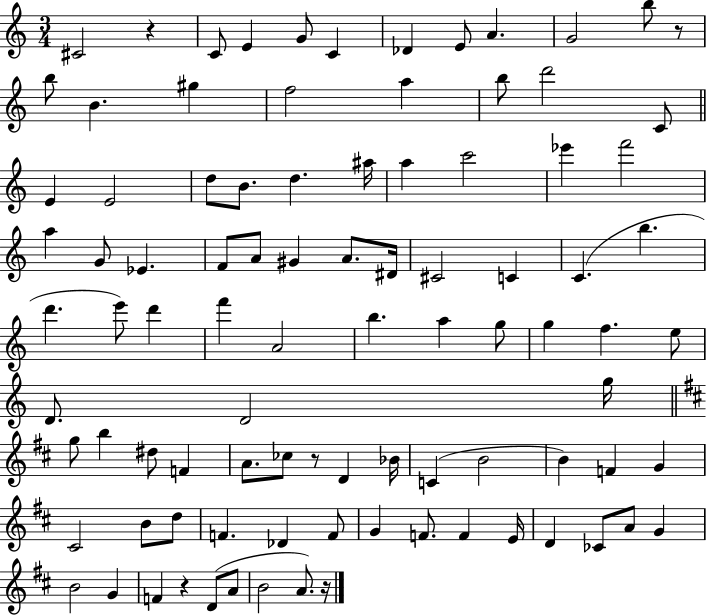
C#4/h R/q C4/e E4/q G4/e C4/q Db4/q E4/e A4/q. G4/h B5/e R/e B5/e B4/q. G#5/q F5/h A5/q B5/e D6/h C4/e E4/q E4/h D5/e B4/e. D5/q. A#5/s A5/q C6/h Eb6/q F6/h A5/q G4/e Eb4/q. F4/e A4/e G#4/q A4/e. D#4/s C#4/h C4/q C4/q. B5/q. D6/q. E6/e D6/q F6/q A4/h B5/q. A5/q G5/e G5/q F5/q. E5/e D4/e. D4/h G5/s G5/e B5/q D#5/e F4/q A4/e. Cb5/e R/e D4/q Bb4/s C4/q B4/h B4/q F4/q G4/q C#4/h B4/e D5/e F4/q. Db4/q F4/e G4/q F4/e. F4/q E4/s D4/q Cb4/e A4/e G4/q B4/h G4/q F4/q R/q D4/e A4/e B4/h A4/e. R/s